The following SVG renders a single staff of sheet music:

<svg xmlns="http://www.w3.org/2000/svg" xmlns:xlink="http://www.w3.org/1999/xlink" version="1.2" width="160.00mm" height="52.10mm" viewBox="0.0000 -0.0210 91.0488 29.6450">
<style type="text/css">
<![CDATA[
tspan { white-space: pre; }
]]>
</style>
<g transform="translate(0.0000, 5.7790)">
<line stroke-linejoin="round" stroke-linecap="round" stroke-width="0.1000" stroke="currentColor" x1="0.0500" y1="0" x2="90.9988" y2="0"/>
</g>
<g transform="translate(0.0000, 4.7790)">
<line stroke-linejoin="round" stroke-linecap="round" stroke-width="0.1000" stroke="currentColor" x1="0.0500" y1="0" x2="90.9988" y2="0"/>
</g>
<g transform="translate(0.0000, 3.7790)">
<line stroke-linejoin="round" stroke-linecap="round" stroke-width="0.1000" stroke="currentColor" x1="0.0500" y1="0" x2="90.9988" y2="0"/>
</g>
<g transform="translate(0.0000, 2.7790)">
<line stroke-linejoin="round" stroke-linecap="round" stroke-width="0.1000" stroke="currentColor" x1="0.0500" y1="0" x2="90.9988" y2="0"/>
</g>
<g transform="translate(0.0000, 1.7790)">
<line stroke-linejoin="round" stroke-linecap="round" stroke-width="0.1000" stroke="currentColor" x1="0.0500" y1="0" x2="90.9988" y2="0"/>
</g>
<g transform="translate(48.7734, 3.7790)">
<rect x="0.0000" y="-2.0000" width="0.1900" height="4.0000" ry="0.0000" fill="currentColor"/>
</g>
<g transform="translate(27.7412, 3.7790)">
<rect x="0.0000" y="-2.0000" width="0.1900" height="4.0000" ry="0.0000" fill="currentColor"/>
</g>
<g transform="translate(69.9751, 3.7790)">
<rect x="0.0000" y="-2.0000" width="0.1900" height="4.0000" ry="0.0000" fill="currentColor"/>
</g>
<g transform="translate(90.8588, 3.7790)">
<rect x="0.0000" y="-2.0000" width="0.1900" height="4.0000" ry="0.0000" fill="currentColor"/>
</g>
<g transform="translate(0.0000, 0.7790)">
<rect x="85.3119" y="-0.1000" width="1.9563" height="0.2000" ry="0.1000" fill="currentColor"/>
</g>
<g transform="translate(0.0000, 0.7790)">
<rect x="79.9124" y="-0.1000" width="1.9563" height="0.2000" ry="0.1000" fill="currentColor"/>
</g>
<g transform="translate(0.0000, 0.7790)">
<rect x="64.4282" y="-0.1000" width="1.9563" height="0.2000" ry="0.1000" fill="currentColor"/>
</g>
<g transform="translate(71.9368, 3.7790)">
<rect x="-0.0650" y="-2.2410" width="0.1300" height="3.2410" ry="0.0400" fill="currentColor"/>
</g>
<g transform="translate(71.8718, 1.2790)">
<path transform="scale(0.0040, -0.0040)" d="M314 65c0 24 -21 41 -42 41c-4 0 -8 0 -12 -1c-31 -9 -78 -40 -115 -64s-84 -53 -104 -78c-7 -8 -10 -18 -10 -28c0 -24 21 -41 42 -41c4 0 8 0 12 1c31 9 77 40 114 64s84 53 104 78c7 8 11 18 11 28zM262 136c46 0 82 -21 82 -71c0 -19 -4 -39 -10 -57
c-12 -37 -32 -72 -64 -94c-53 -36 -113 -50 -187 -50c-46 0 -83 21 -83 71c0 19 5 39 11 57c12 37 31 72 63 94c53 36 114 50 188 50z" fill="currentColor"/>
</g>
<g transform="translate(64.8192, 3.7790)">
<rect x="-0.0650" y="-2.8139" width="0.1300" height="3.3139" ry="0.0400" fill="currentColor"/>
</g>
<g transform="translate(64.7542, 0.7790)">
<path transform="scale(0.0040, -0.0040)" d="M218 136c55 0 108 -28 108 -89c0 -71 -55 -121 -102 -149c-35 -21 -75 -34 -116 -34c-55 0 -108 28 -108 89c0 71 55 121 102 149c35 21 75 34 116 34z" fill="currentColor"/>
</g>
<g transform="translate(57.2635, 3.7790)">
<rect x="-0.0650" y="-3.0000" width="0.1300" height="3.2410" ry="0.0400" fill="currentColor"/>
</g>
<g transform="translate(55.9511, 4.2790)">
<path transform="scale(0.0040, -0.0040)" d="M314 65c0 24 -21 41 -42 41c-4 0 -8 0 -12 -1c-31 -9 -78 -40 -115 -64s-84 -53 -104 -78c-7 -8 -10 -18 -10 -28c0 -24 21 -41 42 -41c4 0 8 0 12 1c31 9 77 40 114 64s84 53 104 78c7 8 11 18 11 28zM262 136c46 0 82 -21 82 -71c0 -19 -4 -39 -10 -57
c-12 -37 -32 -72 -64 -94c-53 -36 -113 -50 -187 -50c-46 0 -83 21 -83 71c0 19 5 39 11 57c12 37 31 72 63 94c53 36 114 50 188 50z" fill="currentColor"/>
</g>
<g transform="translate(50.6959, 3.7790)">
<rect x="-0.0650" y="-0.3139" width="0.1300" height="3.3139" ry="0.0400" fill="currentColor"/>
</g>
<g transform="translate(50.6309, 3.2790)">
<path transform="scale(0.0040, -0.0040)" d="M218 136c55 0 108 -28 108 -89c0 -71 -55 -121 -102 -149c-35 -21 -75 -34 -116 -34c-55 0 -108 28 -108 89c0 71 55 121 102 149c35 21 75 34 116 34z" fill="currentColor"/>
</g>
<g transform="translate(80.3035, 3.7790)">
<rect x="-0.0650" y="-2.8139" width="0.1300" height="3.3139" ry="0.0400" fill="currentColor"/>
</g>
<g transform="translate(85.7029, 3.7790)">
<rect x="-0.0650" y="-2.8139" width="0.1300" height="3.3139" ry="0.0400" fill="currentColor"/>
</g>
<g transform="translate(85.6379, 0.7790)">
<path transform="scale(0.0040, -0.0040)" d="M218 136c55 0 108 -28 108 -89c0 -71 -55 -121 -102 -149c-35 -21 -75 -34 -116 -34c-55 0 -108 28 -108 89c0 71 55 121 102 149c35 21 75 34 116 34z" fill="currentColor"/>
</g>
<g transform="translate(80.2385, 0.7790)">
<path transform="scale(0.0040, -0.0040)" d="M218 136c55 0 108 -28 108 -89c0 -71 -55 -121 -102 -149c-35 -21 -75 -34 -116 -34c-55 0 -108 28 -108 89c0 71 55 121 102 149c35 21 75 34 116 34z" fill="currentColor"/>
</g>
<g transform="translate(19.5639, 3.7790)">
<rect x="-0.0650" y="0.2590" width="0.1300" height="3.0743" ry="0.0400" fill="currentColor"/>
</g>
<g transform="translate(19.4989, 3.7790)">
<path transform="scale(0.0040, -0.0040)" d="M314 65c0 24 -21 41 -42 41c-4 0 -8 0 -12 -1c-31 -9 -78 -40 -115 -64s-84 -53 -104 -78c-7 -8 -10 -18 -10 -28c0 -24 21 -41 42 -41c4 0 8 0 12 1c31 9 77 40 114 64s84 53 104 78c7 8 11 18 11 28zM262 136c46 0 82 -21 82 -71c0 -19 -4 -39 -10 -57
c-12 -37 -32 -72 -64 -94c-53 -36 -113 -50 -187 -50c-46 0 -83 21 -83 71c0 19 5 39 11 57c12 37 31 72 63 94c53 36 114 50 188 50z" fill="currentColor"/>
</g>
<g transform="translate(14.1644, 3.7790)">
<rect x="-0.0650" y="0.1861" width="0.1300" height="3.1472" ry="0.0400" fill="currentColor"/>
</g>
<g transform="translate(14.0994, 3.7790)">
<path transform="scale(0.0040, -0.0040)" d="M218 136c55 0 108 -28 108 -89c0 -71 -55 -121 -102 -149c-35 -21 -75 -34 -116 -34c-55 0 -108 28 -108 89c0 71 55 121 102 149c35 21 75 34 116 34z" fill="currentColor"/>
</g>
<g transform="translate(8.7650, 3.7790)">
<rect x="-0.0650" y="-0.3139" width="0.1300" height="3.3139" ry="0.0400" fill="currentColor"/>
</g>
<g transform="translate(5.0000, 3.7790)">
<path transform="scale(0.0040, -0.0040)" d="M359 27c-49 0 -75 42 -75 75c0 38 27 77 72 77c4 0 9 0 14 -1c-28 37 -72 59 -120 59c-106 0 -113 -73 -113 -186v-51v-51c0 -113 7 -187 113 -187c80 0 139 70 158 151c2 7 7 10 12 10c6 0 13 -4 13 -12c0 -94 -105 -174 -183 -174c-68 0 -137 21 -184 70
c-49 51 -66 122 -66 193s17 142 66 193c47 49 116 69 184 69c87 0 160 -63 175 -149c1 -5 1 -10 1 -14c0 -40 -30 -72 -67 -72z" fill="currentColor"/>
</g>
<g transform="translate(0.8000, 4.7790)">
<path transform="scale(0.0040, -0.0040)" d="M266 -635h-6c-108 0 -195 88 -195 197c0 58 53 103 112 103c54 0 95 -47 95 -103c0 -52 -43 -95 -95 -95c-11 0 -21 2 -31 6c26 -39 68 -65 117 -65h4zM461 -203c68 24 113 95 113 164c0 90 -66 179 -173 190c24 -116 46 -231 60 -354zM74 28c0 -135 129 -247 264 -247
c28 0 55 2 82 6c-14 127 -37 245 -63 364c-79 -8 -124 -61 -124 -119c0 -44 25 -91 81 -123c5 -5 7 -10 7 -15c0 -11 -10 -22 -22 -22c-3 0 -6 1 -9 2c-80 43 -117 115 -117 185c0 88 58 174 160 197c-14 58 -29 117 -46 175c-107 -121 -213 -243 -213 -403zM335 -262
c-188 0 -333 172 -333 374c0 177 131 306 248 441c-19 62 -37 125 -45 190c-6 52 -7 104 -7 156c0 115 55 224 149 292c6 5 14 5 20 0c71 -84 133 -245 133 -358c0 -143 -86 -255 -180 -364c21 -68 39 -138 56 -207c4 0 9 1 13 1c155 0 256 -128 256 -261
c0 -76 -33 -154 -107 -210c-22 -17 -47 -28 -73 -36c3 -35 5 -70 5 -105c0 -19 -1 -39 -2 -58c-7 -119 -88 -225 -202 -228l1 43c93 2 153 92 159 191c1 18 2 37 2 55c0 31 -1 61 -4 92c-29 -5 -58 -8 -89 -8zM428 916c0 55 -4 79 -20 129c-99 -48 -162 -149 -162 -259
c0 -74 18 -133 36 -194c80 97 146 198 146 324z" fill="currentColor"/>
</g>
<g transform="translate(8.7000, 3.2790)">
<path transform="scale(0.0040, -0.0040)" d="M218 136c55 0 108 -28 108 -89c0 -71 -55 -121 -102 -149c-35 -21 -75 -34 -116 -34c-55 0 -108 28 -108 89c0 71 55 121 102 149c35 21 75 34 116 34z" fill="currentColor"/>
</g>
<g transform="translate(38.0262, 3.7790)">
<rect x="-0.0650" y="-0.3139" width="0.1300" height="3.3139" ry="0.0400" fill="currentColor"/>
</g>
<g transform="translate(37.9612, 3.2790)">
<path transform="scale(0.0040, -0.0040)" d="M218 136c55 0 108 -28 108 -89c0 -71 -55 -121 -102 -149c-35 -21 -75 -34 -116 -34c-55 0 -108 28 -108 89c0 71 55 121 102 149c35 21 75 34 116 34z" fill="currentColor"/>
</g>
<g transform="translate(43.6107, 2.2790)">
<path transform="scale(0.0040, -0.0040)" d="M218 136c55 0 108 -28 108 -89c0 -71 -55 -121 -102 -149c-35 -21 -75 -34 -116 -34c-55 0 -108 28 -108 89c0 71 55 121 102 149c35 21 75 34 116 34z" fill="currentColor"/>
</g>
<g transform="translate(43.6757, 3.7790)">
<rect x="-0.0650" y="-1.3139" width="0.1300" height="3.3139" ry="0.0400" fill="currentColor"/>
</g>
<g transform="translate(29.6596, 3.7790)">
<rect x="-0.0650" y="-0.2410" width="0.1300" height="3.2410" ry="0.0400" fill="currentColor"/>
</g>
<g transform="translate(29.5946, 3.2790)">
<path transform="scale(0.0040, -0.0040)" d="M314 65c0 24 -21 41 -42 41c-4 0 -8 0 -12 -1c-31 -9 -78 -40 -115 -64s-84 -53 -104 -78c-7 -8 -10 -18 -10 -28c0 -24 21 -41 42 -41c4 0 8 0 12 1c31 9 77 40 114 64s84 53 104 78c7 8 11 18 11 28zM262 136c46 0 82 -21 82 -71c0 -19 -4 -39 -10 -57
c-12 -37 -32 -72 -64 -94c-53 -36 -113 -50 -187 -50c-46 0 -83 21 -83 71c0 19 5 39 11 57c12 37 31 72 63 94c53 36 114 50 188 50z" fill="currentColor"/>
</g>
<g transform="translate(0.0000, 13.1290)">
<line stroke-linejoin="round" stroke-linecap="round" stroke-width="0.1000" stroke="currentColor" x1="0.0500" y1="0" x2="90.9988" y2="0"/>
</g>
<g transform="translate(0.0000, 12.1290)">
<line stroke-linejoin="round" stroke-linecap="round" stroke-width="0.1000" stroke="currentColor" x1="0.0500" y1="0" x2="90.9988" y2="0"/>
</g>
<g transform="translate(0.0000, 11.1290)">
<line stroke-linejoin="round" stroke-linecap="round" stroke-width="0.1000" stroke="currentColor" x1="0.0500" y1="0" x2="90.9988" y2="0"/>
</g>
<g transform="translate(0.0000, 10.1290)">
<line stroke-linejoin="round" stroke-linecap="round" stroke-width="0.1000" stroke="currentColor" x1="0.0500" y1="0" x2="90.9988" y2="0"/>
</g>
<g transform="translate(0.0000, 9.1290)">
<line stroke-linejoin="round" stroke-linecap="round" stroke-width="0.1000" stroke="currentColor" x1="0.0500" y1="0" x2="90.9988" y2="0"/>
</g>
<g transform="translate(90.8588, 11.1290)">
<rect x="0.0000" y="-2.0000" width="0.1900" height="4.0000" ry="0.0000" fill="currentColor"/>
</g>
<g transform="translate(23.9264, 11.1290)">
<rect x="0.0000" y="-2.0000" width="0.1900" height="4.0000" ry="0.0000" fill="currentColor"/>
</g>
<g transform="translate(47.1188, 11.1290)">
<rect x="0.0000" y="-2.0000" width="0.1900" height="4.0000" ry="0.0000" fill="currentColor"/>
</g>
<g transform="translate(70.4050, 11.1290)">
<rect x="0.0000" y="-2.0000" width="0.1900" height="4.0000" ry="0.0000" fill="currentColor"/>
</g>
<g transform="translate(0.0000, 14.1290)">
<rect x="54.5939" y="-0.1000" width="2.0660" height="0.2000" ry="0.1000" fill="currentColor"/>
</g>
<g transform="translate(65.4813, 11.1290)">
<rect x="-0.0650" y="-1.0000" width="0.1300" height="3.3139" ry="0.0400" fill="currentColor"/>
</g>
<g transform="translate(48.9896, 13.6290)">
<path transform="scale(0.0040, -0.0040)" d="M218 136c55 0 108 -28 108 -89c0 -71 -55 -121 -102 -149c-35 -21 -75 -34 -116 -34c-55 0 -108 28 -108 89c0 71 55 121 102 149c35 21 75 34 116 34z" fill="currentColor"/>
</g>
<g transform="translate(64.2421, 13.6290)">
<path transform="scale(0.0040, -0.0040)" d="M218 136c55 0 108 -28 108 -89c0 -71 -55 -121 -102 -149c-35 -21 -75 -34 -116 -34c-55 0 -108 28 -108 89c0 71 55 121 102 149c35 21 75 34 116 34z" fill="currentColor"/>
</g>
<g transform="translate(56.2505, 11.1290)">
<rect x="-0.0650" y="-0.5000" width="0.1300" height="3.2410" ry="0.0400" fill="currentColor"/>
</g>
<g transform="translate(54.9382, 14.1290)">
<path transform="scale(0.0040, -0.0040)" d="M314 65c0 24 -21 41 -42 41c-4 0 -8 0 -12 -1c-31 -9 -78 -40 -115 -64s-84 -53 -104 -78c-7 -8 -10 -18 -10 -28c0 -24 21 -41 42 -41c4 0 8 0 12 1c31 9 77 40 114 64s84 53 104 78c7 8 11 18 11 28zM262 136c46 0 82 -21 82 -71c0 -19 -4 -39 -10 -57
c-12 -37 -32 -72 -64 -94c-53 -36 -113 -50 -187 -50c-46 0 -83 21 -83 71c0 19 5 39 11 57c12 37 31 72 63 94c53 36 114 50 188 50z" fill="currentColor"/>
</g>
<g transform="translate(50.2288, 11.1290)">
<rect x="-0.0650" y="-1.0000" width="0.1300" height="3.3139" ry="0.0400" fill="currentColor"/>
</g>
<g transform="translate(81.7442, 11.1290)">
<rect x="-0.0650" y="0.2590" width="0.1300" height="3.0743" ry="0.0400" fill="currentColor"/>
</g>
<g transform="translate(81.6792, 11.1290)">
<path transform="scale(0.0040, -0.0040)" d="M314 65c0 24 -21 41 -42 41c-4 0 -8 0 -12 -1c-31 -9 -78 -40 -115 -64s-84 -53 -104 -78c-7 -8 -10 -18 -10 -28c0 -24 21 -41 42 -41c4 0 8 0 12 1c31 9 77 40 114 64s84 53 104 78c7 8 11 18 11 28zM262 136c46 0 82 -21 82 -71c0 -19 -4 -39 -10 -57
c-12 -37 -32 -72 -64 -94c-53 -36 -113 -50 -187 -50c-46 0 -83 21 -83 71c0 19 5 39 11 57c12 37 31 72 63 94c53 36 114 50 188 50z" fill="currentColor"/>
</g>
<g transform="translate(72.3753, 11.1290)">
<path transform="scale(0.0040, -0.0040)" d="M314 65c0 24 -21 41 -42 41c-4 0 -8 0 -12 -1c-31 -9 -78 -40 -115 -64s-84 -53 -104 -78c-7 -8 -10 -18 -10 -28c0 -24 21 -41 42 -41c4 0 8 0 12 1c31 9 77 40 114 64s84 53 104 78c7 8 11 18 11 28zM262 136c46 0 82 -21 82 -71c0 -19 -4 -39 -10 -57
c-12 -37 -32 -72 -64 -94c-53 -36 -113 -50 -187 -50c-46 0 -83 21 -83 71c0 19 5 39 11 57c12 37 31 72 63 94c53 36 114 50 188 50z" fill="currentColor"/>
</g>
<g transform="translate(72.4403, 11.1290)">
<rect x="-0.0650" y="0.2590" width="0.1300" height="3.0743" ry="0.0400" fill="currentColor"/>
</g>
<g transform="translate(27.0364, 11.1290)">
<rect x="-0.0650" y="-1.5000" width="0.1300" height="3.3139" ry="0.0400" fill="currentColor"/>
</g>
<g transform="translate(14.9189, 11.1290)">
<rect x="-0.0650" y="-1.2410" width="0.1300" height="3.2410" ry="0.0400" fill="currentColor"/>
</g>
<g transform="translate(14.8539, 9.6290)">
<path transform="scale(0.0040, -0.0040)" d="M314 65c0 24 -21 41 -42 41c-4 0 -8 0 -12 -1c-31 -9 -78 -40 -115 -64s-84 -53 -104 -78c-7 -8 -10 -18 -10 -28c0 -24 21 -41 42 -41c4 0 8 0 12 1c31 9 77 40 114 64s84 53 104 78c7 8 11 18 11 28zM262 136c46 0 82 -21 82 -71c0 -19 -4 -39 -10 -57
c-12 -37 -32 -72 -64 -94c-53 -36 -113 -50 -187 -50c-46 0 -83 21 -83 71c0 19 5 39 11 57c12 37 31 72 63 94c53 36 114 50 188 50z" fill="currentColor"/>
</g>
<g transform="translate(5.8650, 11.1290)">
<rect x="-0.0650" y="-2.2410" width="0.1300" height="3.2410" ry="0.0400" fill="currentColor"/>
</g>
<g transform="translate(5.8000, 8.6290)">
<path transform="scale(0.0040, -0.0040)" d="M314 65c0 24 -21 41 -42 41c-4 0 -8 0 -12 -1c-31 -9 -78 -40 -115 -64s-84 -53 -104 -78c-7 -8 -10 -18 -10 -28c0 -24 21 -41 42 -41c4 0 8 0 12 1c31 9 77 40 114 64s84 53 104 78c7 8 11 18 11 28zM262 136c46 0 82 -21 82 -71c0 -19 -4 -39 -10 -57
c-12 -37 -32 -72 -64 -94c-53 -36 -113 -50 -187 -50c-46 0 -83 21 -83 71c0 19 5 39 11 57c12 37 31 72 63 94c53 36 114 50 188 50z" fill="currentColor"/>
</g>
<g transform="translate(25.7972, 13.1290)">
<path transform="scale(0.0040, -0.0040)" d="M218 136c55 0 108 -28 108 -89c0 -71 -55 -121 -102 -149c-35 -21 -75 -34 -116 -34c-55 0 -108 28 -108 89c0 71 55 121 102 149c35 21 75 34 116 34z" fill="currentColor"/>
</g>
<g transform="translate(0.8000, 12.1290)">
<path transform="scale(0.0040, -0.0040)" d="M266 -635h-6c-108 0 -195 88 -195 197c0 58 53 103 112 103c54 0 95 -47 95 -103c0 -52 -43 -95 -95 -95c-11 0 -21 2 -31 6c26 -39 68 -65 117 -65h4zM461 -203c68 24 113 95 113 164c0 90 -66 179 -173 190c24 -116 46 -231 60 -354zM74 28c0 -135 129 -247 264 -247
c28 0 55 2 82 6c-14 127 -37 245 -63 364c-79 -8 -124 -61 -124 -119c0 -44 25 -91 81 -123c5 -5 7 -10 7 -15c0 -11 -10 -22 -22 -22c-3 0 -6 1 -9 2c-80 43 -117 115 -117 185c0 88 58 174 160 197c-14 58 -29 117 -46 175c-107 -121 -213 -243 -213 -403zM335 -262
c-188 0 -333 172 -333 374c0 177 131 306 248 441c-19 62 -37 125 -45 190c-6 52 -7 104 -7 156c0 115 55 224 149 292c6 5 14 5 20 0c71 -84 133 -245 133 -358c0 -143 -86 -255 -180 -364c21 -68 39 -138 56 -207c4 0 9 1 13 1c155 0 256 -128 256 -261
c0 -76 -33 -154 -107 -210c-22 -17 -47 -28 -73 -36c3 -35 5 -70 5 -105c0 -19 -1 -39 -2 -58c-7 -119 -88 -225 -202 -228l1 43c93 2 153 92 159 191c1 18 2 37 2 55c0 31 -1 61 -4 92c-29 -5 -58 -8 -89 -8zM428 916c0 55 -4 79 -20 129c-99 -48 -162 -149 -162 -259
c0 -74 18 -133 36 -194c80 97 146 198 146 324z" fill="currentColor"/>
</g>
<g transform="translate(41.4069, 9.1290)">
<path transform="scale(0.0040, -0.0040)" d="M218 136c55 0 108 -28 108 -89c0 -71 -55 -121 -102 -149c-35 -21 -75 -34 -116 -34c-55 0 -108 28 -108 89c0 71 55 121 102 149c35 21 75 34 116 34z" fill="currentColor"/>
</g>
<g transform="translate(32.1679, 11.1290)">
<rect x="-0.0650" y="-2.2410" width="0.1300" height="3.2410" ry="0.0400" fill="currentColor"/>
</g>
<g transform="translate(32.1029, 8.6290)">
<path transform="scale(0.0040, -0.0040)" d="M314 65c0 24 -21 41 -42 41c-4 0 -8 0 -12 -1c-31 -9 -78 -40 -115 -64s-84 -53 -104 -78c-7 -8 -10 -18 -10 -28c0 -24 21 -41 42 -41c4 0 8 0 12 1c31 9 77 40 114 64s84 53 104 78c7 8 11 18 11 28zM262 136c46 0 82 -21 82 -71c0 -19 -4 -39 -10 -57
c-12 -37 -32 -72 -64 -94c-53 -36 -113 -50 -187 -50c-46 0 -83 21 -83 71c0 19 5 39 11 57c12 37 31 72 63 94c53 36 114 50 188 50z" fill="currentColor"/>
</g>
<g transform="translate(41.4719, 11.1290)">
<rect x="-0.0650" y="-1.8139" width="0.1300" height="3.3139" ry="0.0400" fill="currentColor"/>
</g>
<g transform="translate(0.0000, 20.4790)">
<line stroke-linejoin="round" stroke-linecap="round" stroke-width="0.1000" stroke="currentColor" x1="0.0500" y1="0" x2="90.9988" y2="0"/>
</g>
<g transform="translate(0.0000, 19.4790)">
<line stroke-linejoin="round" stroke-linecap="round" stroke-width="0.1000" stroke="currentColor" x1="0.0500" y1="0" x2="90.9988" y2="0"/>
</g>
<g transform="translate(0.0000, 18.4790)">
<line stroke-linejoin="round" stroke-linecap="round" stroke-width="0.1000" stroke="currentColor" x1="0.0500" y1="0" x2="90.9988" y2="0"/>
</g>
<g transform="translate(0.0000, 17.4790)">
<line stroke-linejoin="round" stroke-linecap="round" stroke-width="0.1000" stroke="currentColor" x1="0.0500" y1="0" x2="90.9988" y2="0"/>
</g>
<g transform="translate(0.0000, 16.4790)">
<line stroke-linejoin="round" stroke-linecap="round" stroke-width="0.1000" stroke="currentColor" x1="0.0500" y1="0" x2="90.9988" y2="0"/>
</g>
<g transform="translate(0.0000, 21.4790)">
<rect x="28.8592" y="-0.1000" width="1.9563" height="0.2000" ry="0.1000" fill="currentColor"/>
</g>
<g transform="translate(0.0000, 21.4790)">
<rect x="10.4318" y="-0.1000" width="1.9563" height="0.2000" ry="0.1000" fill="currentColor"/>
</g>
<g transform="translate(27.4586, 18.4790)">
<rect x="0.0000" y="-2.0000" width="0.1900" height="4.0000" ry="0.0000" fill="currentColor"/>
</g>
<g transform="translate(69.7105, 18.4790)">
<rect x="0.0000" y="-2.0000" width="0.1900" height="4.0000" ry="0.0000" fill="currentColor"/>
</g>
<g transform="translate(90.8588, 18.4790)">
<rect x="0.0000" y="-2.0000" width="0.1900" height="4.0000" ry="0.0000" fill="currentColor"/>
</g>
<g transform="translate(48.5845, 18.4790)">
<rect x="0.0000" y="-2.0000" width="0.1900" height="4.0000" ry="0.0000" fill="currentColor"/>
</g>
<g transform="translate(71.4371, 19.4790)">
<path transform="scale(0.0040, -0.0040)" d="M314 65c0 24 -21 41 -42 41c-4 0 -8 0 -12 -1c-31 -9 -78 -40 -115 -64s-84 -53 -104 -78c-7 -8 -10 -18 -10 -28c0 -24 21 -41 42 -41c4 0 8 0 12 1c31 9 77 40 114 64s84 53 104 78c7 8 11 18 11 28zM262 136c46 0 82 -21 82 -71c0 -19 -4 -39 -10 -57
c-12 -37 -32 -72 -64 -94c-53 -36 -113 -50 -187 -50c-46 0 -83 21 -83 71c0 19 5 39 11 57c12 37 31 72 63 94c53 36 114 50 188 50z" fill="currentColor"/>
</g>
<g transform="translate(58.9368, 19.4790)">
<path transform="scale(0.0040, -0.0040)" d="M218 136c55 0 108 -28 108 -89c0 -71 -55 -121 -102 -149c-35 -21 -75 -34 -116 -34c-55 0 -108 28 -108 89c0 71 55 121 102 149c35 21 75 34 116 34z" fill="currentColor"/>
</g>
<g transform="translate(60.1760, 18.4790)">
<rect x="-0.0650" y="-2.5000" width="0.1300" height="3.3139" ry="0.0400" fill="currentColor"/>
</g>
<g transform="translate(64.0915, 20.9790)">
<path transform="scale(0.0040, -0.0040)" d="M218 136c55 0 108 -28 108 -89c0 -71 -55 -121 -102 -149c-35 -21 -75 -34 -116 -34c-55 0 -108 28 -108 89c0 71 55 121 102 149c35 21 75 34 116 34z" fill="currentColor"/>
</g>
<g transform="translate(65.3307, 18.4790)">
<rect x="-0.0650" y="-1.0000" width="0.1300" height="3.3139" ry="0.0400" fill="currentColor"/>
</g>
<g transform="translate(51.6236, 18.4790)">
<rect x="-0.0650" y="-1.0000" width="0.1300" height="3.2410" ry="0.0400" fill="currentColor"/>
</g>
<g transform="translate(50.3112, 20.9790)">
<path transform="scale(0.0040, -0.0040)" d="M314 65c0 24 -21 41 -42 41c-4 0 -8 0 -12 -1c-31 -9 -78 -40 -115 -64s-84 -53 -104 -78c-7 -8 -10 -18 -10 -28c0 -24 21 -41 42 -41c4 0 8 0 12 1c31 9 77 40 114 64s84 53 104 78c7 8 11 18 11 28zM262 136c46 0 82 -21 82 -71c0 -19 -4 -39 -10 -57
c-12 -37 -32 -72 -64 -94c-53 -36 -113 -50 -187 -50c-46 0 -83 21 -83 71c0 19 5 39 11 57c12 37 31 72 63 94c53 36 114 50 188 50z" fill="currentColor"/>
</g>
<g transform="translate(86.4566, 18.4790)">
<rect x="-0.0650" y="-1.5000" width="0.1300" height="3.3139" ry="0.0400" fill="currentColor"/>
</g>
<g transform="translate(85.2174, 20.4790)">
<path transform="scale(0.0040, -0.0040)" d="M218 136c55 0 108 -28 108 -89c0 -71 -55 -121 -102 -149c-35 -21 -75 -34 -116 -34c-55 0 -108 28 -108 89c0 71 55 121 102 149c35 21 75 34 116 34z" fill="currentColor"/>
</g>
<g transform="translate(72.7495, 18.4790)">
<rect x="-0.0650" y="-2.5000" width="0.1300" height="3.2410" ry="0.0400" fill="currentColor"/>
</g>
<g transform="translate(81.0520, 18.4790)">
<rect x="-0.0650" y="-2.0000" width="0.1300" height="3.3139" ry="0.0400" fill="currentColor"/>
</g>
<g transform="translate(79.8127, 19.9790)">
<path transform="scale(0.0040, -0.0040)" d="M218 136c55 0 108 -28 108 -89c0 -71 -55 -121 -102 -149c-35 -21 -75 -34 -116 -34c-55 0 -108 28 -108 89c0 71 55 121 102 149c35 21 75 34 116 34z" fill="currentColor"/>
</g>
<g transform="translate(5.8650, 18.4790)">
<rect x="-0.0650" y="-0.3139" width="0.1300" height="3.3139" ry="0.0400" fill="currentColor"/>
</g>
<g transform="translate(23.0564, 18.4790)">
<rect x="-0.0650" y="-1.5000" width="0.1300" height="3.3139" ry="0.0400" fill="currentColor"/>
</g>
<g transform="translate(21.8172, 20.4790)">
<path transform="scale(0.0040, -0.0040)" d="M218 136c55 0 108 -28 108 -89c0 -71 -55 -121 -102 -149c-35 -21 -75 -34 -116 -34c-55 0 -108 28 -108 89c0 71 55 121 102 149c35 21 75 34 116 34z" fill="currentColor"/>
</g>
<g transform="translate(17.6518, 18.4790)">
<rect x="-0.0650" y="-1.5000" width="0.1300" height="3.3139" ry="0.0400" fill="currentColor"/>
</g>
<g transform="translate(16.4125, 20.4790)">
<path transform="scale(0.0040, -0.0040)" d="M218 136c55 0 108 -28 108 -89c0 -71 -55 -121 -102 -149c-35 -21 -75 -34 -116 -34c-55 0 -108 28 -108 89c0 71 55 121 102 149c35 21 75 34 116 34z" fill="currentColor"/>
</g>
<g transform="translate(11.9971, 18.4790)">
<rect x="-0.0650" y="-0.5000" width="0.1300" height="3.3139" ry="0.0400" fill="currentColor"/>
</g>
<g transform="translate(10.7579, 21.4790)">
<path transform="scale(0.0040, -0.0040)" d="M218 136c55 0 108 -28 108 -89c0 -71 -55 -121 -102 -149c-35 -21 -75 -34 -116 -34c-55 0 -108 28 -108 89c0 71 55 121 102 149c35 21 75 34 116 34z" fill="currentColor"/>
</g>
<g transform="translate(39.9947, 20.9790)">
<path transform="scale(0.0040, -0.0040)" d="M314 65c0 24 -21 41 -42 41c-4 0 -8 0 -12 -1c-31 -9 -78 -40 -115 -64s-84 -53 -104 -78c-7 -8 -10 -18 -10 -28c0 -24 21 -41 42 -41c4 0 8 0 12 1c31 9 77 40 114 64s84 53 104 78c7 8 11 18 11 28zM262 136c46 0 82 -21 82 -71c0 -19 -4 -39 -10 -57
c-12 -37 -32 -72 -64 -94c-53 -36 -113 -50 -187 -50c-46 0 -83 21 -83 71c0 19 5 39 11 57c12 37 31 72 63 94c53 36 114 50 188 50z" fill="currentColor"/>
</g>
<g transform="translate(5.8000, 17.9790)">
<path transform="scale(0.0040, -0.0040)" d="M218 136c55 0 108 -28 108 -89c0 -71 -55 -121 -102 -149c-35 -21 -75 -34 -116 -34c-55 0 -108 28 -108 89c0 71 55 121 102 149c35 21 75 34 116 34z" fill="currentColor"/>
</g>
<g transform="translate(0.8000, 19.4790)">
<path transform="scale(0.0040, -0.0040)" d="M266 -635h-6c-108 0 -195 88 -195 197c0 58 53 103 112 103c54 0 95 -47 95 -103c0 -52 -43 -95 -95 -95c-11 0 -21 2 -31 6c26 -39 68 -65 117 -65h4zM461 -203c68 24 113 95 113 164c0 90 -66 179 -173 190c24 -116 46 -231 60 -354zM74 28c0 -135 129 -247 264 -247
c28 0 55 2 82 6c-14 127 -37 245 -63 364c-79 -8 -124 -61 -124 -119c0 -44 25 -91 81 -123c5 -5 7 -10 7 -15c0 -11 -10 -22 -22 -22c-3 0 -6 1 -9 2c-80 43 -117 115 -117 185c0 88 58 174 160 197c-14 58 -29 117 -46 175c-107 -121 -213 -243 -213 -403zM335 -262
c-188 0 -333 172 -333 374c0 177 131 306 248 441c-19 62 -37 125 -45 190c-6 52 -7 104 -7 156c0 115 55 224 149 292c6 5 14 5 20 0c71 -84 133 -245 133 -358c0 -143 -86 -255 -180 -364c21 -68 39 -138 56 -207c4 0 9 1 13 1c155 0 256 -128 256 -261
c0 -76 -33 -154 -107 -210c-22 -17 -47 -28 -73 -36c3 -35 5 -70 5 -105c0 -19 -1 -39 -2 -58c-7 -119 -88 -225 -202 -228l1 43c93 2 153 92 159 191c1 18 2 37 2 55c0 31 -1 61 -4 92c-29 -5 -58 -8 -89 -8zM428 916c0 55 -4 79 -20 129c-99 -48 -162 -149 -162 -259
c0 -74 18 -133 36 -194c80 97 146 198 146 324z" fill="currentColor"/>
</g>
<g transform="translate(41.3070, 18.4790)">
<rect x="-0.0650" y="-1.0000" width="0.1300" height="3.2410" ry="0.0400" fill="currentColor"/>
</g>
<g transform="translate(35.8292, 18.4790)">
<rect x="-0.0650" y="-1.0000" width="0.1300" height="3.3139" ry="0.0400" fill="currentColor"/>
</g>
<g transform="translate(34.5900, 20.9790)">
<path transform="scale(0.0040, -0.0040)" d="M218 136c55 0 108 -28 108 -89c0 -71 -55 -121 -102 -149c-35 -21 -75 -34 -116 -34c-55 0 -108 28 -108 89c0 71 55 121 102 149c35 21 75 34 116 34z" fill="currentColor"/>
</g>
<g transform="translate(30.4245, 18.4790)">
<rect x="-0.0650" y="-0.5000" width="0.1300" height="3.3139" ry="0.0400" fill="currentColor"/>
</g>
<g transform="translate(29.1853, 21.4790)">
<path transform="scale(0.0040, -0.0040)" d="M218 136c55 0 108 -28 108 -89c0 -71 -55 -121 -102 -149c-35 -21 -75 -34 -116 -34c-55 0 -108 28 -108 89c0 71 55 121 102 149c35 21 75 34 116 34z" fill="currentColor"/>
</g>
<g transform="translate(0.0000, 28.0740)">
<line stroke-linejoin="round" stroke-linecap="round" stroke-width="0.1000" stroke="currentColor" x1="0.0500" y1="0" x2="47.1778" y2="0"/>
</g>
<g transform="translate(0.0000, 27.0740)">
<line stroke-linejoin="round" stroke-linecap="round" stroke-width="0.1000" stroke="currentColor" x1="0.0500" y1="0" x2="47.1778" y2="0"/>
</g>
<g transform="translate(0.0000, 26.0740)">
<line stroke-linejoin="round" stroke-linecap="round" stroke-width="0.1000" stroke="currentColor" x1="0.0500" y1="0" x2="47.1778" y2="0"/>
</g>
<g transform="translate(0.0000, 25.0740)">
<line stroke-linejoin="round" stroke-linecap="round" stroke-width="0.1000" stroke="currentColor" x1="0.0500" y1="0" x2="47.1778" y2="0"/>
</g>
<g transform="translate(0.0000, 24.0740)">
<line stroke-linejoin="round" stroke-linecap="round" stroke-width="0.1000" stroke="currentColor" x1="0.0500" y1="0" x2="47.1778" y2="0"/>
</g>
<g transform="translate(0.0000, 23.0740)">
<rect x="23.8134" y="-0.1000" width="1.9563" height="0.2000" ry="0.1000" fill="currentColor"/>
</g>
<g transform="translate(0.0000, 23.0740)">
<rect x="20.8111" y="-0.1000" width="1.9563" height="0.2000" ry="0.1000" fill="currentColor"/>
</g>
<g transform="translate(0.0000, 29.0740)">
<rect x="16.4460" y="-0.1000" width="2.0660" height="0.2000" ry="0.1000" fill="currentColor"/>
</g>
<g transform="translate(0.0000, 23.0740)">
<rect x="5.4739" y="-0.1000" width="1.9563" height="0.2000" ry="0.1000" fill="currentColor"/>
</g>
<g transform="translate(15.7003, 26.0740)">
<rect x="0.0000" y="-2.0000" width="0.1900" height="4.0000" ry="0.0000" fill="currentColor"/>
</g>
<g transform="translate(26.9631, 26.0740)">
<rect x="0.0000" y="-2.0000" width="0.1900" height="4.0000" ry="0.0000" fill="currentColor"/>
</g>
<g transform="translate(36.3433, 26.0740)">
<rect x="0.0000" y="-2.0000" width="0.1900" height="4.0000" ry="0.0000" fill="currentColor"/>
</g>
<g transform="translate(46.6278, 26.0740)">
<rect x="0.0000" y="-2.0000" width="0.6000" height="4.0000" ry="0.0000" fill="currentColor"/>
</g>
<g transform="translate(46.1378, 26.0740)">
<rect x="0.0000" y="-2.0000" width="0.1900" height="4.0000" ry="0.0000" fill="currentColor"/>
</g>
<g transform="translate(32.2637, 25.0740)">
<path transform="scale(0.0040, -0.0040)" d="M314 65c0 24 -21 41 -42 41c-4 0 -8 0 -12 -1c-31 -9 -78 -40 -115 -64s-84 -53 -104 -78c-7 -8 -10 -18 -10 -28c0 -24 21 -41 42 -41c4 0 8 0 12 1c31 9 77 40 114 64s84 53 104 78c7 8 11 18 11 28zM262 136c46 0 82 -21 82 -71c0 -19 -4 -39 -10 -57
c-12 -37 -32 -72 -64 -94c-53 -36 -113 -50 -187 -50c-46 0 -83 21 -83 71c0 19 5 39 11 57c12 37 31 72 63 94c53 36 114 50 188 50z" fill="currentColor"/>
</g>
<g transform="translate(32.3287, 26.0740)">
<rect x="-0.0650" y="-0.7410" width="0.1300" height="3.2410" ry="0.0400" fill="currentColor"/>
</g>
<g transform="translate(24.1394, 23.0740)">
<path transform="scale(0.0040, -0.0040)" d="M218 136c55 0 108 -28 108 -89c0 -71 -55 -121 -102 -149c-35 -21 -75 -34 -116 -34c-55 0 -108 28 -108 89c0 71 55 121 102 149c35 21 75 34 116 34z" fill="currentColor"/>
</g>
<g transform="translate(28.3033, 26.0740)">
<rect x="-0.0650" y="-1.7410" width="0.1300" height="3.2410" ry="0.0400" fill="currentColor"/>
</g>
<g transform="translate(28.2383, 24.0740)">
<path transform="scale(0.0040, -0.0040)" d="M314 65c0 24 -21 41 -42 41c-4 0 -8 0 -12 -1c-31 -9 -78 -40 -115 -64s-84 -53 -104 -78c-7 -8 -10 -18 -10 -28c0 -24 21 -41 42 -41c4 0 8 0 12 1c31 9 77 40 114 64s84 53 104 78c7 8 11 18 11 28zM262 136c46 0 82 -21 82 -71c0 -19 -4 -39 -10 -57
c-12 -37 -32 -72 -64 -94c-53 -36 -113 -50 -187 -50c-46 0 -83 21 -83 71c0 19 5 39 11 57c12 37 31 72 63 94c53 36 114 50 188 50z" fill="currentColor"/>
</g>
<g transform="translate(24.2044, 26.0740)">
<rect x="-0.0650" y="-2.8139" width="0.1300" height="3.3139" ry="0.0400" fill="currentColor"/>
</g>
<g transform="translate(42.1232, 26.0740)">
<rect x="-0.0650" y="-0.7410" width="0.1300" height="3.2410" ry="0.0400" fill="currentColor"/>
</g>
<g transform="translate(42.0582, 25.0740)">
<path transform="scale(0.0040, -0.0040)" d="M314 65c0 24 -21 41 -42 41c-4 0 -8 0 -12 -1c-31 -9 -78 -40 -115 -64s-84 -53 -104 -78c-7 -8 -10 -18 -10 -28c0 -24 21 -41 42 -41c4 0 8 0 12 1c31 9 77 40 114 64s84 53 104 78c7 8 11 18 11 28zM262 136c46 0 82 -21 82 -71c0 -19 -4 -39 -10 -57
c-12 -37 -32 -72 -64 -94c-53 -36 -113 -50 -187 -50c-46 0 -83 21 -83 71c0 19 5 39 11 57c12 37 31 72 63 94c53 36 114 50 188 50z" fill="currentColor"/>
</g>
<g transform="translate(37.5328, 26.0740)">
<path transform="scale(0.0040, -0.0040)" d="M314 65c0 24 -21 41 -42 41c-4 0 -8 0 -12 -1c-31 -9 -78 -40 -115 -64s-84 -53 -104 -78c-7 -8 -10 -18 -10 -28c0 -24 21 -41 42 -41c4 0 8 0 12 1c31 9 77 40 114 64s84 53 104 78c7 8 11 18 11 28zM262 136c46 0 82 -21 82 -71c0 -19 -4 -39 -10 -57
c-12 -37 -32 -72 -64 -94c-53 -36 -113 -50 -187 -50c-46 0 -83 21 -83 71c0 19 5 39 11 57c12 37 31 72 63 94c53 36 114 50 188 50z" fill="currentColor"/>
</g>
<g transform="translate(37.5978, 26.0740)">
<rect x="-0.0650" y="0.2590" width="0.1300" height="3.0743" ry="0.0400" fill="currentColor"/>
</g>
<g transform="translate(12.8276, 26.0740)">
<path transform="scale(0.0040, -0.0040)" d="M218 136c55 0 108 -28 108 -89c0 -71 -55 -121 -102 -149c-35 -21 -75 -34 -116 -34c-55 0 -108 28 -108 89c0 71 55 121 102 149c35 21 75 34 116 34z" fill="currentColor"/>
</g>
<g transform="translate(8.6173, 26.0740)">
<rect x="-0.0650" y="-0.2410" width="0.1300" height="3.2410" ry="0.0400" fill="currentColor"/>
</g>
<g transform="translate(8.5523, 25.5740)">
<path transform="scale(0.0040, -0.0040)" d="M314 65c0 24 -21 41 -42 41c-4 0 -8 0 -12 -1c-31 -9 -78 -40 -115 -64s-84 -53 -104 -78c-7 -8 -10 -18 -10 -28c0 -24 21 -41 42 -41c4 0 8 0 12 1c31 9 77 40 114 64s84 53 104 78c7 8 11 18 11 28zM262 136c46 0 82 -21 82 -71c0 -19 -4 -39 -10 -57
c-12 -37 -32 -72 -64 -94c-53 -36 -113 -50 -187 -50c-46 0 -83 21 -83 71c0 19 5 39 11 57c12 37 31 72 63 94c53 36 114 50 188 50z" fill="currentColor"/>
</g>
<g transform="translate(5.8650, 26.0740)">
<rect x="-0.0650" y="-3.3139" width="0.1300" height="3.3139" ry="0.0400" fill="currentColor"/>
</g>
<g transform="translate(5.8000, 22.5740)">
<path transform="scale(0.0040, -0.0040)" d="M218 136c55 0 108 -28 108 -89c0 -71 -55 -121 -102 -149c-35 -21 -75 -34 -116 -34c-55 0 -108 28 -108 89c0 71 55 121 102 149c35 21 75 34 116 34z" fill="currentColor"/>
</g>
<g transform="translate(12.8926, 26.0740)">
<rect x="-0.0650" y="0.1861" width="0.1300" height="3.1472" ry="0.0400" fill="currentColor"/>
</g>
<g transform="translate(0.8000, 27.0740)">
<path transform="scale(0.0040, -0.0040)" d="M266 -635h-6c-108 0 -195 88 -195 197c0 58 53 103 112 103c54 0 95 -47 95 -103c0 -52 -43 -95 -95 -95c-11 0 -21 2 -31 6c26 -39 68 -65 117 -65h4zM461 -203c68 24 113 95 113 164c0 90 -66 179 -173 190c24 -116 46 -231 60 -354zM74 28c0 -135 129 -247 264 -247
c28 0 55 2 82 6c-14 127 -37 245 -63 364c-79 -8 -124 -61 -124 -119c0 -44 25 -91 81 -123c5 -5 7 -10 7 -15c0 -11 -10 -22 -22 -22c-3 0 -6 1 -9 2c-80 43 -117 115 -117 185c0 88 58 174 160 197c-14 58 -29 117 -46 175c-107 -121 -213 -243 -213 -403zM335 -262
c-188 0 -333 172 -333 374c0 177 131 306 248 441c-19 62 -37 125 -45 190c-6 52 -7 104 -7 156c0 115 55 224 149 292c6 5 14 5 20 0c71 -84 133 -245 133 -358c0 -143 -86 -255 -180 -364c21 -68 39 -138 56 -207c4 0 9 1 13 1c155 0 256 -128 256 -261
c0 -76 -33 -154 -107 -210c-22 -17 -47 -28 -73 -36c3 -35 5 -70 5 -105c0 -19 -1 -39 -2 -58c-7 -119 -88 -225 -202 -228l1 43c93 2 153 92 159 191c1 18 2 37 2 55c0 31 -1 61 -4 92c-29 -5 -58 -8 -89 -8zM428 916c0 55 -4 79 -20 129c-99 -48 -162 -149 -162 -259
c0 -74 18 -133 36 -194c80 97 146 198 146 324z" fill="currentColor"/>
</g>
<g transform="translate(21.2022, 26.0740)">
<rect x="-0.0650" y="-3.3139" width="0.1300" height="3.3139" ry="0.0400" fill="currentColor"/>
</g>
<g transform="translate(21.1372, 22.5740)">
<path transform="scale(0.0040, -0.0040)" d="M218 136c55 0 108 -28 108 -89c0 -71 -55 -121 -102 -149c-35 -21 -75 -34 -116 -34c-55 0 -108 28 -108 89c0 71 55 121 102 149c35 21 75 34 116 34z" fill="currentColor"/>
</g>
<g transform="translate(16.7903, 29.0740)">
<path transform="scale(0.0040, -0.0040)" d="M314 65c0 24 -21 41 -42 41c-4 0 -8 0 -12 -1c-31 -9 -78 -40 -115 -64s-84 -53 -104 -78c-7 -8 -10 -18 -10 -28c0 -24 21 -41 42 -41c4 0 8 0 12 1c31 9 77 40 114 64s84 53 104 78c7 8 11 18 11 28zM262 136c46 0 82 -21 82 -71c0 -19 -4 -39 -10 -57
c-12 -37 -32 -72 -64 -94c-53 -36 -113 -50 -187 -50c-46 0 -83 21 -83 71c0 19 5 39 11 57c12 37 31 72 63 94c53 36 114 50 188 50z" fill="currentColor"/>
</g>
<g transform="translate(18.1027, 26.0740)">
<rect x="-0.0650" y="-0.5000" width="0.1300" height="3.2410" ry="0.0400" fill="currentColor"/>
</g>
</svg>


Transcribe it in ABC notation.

X:1
T:
M:C
L:1/8
K:C
c2 B2 B4 | c4 c2 e2 | c2 A4 a2 | g4 a2 a2 |
g4 e4 | E2 g4 f2 | D2 C4 D2 | B4 B4 |
c2 C2 E2 E2 | C2 D2 D4 | D4 G2 D2 | G4 F2 E2 |
b2 c4 B2 | C4 b2 a2 | f4 d4 | B4 d4 |]